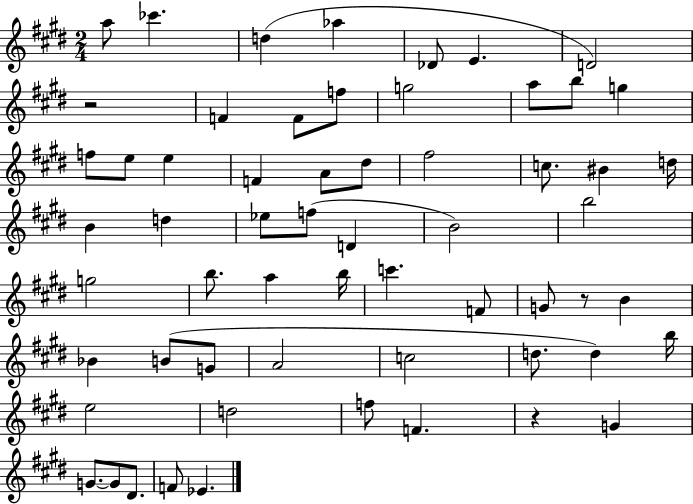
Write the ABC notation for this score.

X:1
T:
M:2/4
L:1/8
K:E
a _c'3 | (=d2 _a2 | _D E3 | =D4) |
z4 | =F2 =F =f | =g4 | a b =g2 |
=f e e2 | =F2 A d | f4 | =c3/2 ^B2 =d/2 |
B2 =d2 | _e (=f =D2 | B4) | b4 |
=g4 | b3/2 a2 b/2 | =c'3 =F | =G z B2 |
_B2 (=B =G | A4 | =c4 | =d3/2 =d2) b/2 |
e4 | =d4 | =f =F3 | z2 =G2 |
=G3/2- =G D3/2 | =F _E3 |]